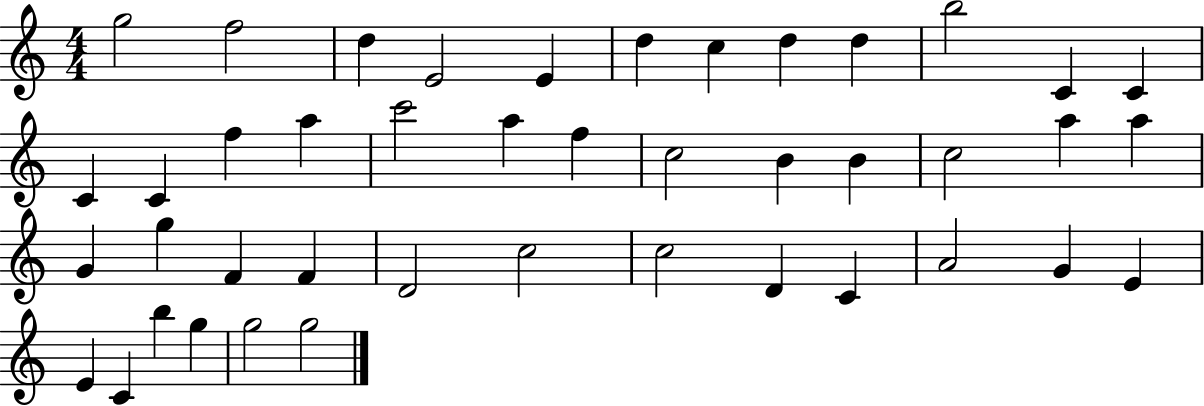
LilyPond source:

{
  \clef treble
  \numericTimeSignature
  \time 4/4
  \key c \major
  g''2 f''2 | d''4 e'2 e'4 | d''4 c''4 d''4 d''4 | b''2 c'4 c'4 | \break c'4 c'4 f''4 a''4 | c'''2 a''4 f''4 | c''2 b'4 b'4 | c''2 a''4 a''4 | \break g'4 g''4 f'4 f'4 | d'2 c''2 | c''2 d'4 c'4 | a'2 g'4 e'4 | \break e'4 c'4 b''4 g''4 | g''2 g''2 | \bar "|."
}